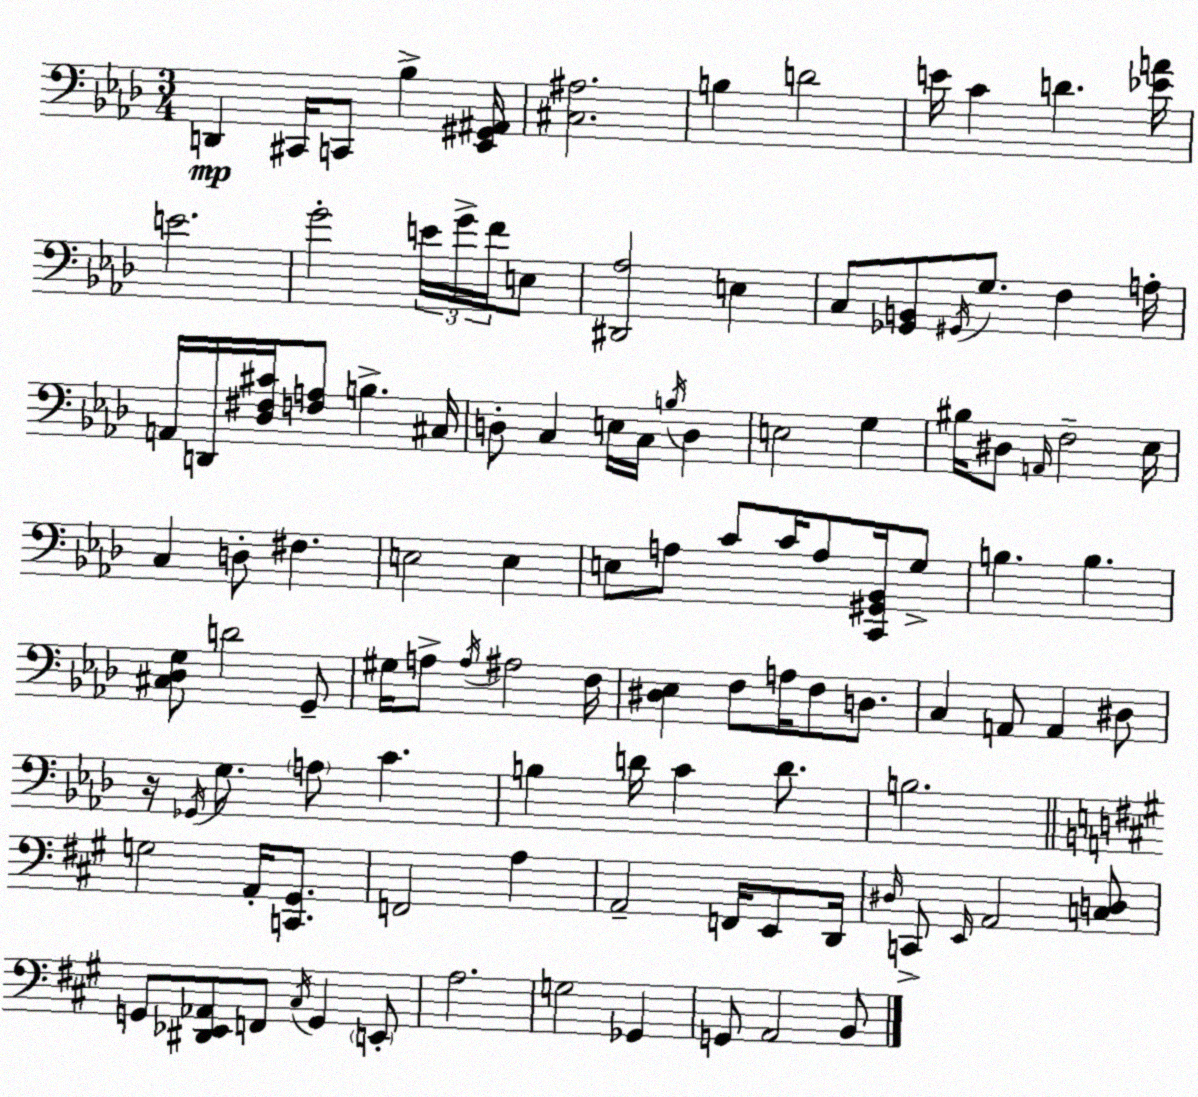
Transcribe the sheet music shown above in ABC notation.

X:1
T:
M:3/4
L:1/8
K:Fm clef=bass
!mp!=D,,2 ^C,,/2 =C,, !accent!B,2 [E,,^G,,^A,,]/2 | [^C,^A,]6 | =B,2 =D4 | =E/2 C2 =D3 [_E=A]/2 |
=E6 | .G4 (3=E/2 !accent!G/2 F/2 =E, | [^D,,A,]4 =E,2 | C, [_G,,=B,,] {/^G,,/2} =G,3/2 F,2 .=A,/2 |
=A,,/2 =D,,/2 [_D,^F,^C]/2 [=F,=A,] !accent!=B,3 ^C,/2 | .=D, C,2 =E,/2 C,/2 {/=B,/2} =D,2 | =E,4 G,2 | ^B,/2 ^D, {=A,,/2} !tenuto!F,4 E,/2 |
C,2 .=D, ^F,3 | =E,4 =E,2 | =E, =A, C C/2 =A, [C,,^G,,B,,]/2 !accent!=G, | =B,3 =B,3 |
[^C,D,G,] =D4 !tenuto!G,, | ^G,/2 !accent!=A, {/=A,/2} ^A,4 F,/2 | [^D,E,]2 F, =A,/2 F, =D,3/2 | C,2 =A,, =A,,2 ^D, |
z/2 {/_G,,/2} =G,3/2 =A, C3 | =B,2 =D/2 C2 =D3/2 | =B,6 ||
K:A clef=bass
=G,4 .A,,/2 [=C,,^G,,]3/2 | =F,,4 A,2 | !tenuto!A,,4 =F,,/2 E,, D,,/2 | {^D,/2} !accent!=C,, {E,,/2} A,,4 [=C,=D,] |
=G,, [^D,,_E,,_A,,] =F,, {/C,/2} =G,,2 .=E,, | A,6 | =G,4 _G,,2 | =G,, A,,4 B,, |]